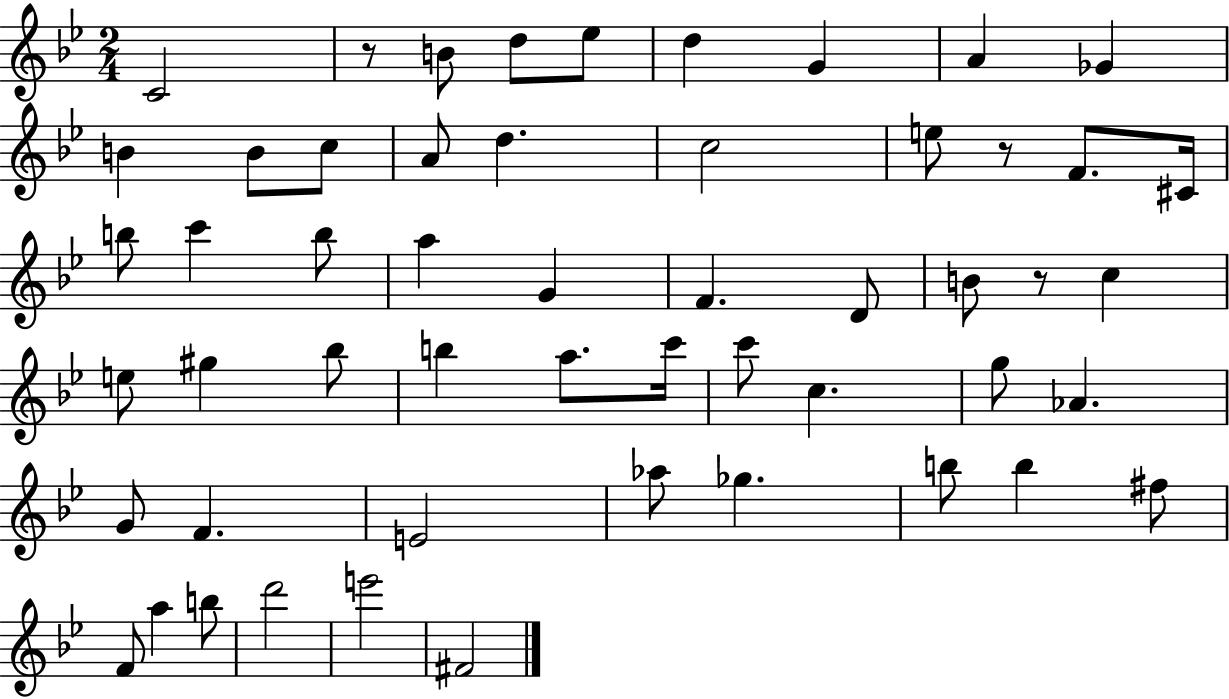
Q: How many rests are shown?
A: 3